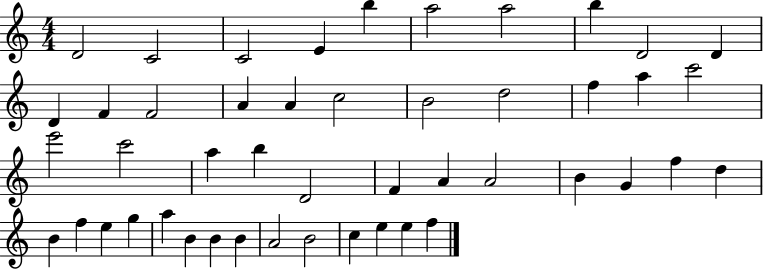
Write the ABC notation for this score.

X:1
T:
M:4/4
L:1/8
K:C
D4 C4 | C4 E2 b2 | a4 a4 | b2 D4 D2 |
D2 F2 F4 | A2 A2 c4 | B4 d4 | f2 a2 c'4 |
e'4 c'4 | a2 b2 D4 | F2 A2 A4 | B2 G2 f2 d2 |
B2 f2 e2 g2 | a2 B2 B2 B2 | A4 B4 | c2 e2 e2 f2 |]